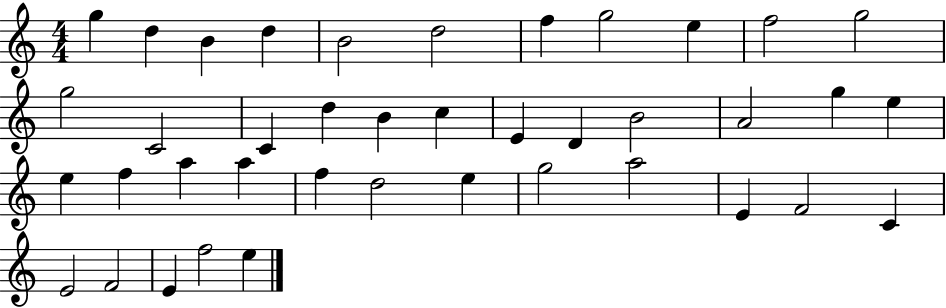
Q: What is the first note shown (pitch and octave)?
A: G5